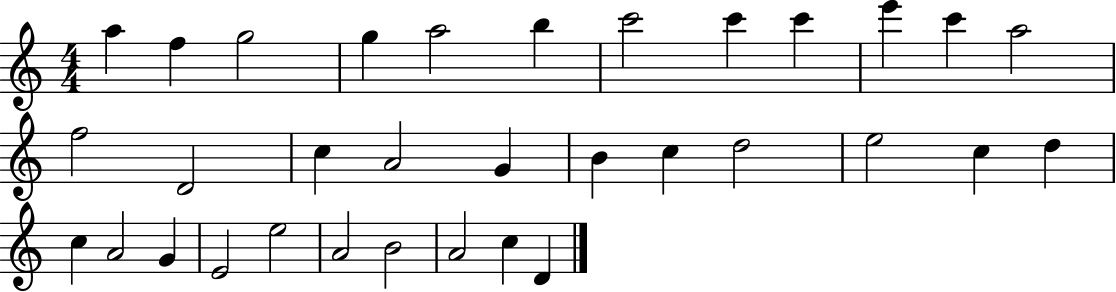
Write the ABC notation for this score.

X:1
T:
M:4/4
L:1/8
K:C
a2 f2 g4 | g2 a4 b2 | c'4 c'2 c'2 | e'2 c'2 a4 |
f4 D4 | c2 A4 G2 | B2 c2 d4 | e4 c2 d2 |
c2 A4 G2 | E4 e4 | A4 B4 | A4 c2 D2 |]